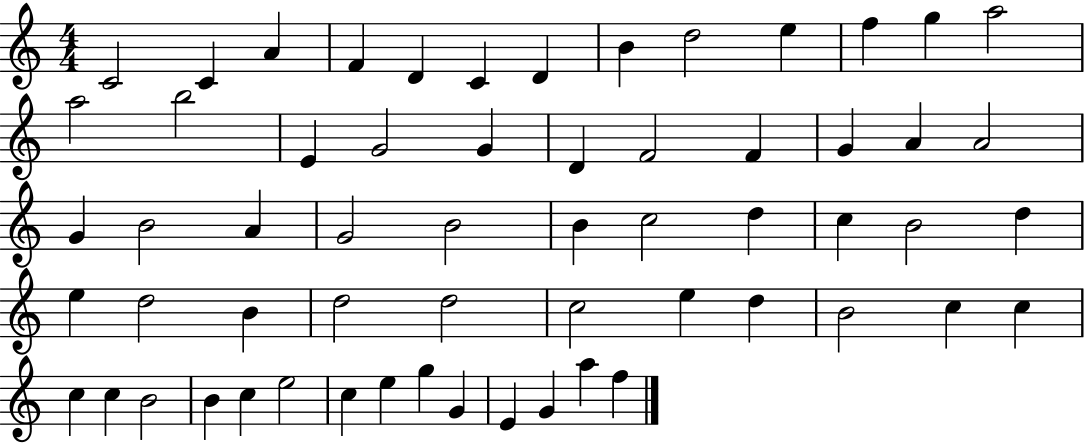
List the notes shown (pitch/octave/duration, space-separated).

C4/h C4/q A4/q F4/q D4/q C4/q D4/q B4/q D5/h E5/q F5/q G5/q A5/h A5/h B5/h E4/q G4/h G4/q D4/q F4/h F4/q G4/q A4/q A4/h G4/q B4/h A4/q G4/h B4/h B4/q C5/h D5/q C5/q B4/h D5/q E5/q D5/h B4/q D5/h D5/h C5/h E5/q D5/q B4/h C5/q C5/q C5/q C5/q B4/h B4/q C5/q E5/h C5/q E5/q G5/q G4/q E4/q G4/q A5/q F5/q